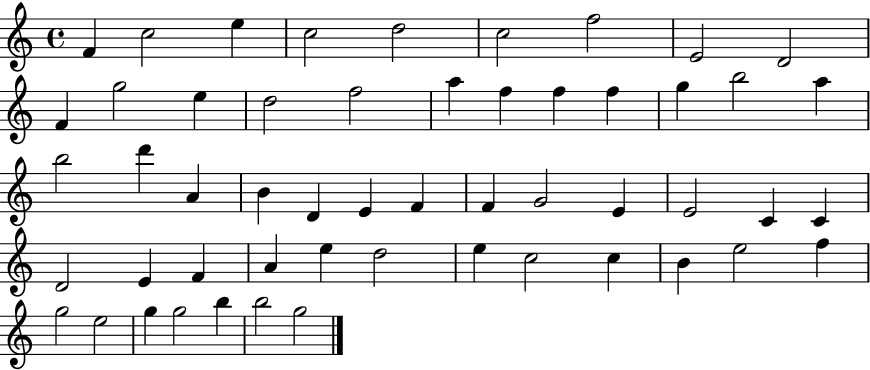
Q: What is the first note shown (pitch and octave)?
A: F4